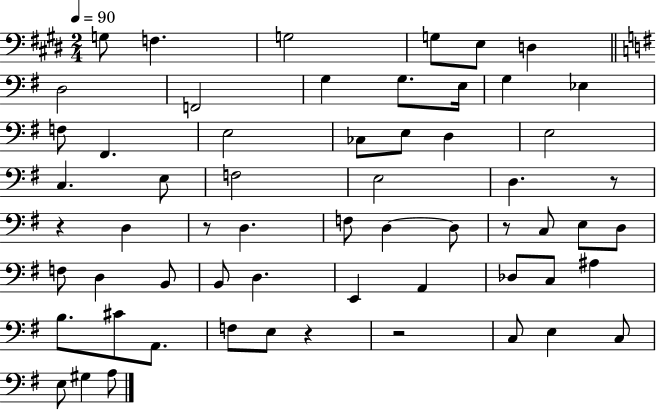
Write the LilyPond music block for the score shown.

{
  \clef bass
  \numericTimeSignature
  \time 2/4
  \key e \major
  \tempo 4 = 90
  g8 f4. | g2 | g8 e8 d4 | \bar "||" \break \key g \major d2 | f,2 | g4 g8. e16 | g4 ees4 | \break f8 fis,4. | e2 | ces8 e8 d4 | e2 | \break c4. e8 | f2 | e2 | d4. r8 | \break r4 d4 | r8 d4. | f8 d4~ d8 | r8 c8 e8 d8 | \break f8 d4 b,8 | b,8 d4. | e,4 a,4 | des8 c8 ais4 | \break b8. cis'8 a,8. | f8 e8 r4 | r2 | c8 e4 c8 | \break e8 gis4 a8 | \bar "|."
}